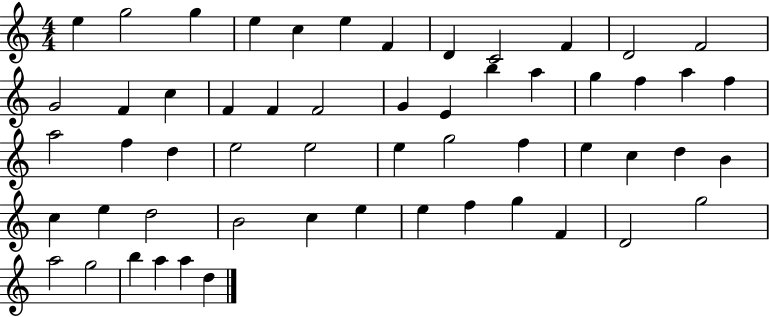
E5/q G5/h G5/q E5/q C5/q E5/q F4/q D4/q C4/h F4/q D4/h F4/h G4/h F4/q C5/q F4/q F4/q F4/h G4/q E4/q B5/q A5/q G5/q F5/q A5/q F5/q A5/h F5/q D5/q E5/h E5/h E5/q G5/h F5/q E5/q C5/q D5/q B4/q C5/q E5/q D5/h B4/h C5/q E5/q E5/q F5/q G5/q F4/q D4/h G5/h A5/h G5/h B5/q A5/q A5/q D5/q